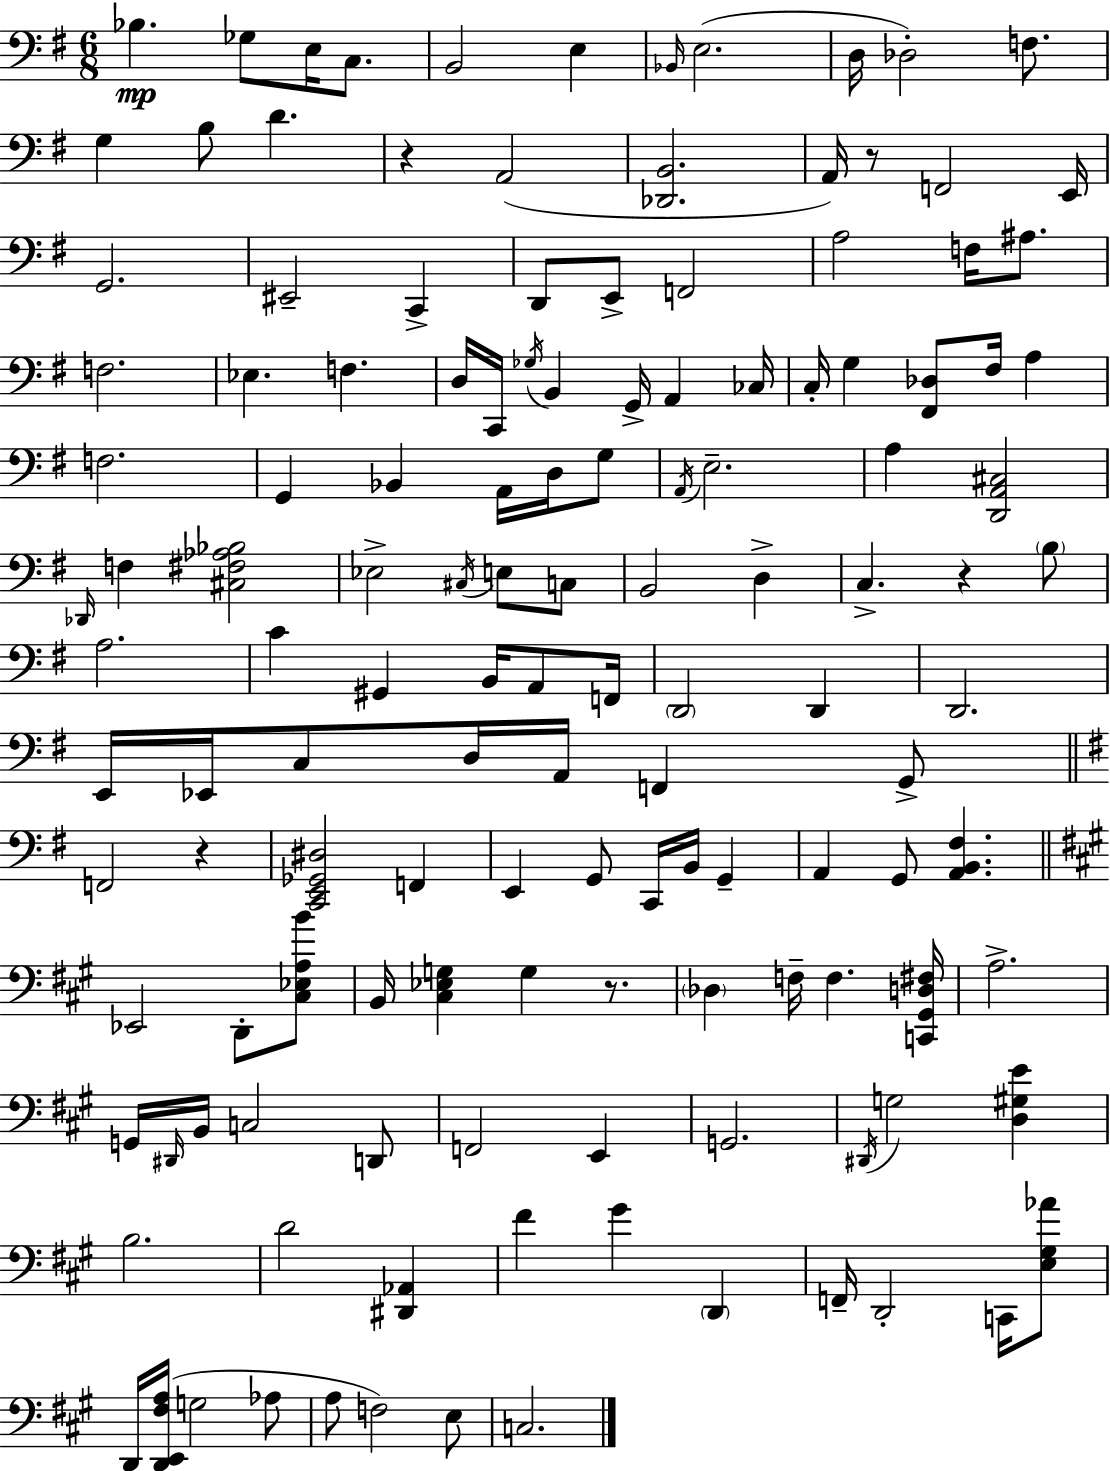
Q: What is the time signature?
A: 6/8